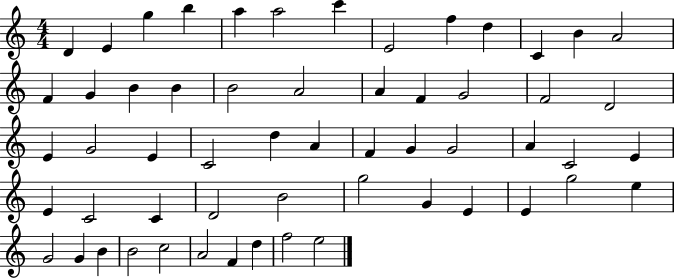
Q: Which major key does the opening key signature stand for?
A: C major